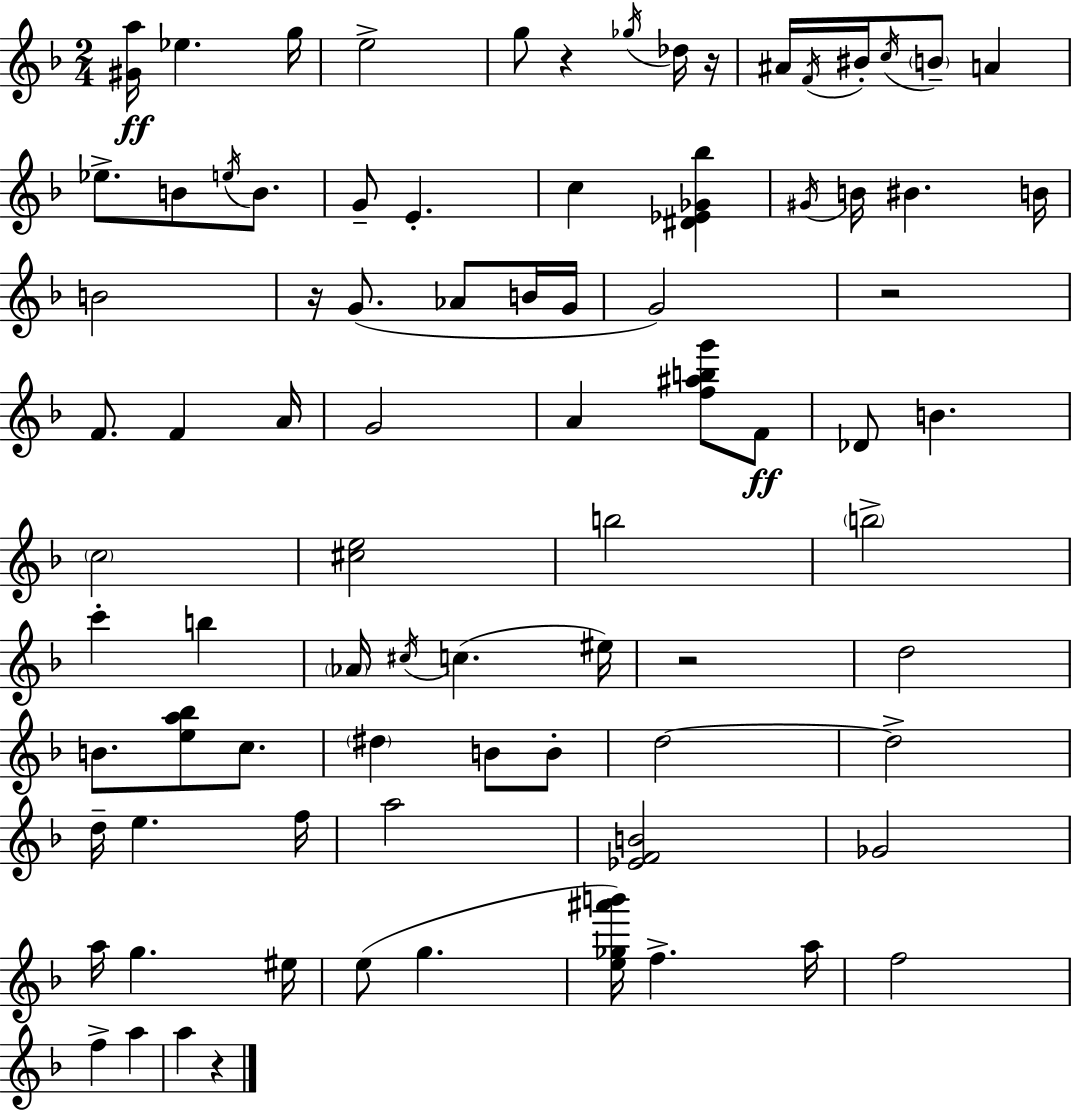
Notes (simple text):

[G#4,A5]/s Eb5/q. G5/s E5/h G5/e R/q {Gb5/s} Db5/s R/s A#4/s {F4/s} B#4/s {C5/s} B4/e A4/q Eb5/e. B4/e {E5/s} B4/e. G4/e E4/q. C5/q [D#4,Eb4,Gb4,Bb5]/q {G#4/s} B4/s B#4/q. B4/s B4/h R/s G4/e. Ab4/e B4/s G4/s G4/h R/h F4/e. F4/q A4/s G4/h A4/q [F5,A#5,B5,G6]/e F4/e Db4/e B4/q. C5/h [C#5,E5]/h B5/h B5/h C6/q B5/q Ab4/s {C#5/s} C5/q. E#5/s R/h D5/h B4/e. [E5,A5,Bb5]/e C5/e. D#5/q B4/e B4/e D5/h D5/h D5/s E5/q. F5/s A5/h [Eb4,F4,B4]/h Gb4/h A5/s G5/q. E#5/s E5/e G5/q. [E5,Gb5,A#6,B6]/s F5/q. A5/s F5/h F5/q A5/q A5/q R/q